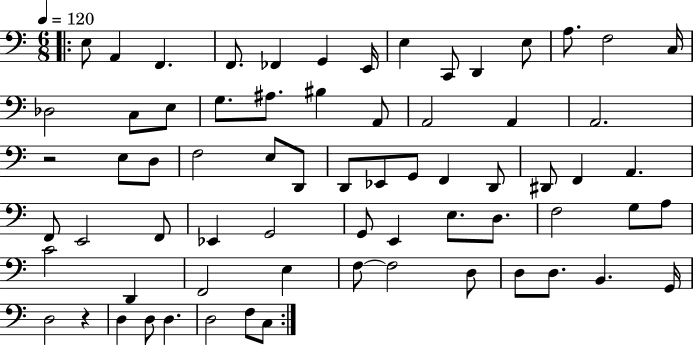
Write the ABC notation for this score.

X:1
T:
M:6/8
L:1/8
Q:1/4=120
K:C clef=bass
|: E, A,,2 F,,3 | F,,3/2 _F,,2 G,,2 E,,/2 | E,2 C,, D,,2 E, | A,3/2 F,4 C,/2 |
_D,4 C, E, | G,3/2 ^A,3/2 ^B,2 =A,, | A,,4 A,,2 | A,,6 |
z4 E, D, | F,4 E, D,, | D,, _E,, G,, F,,2 D,, | ^D,, F,,2 A,,3 |
F,, E,,4 F,, | _E,,2 G,,4 | G,, E,,2 E,3/2 D,3/2 | F,4 G, A, |
C4 D,,2 | F,,4 E,2 | F,- F,4 D, | D, D,3/2 B,,3 G,,/2 |
D,4 z2 | D,2 D, D,3 | D,4 F, C, :|